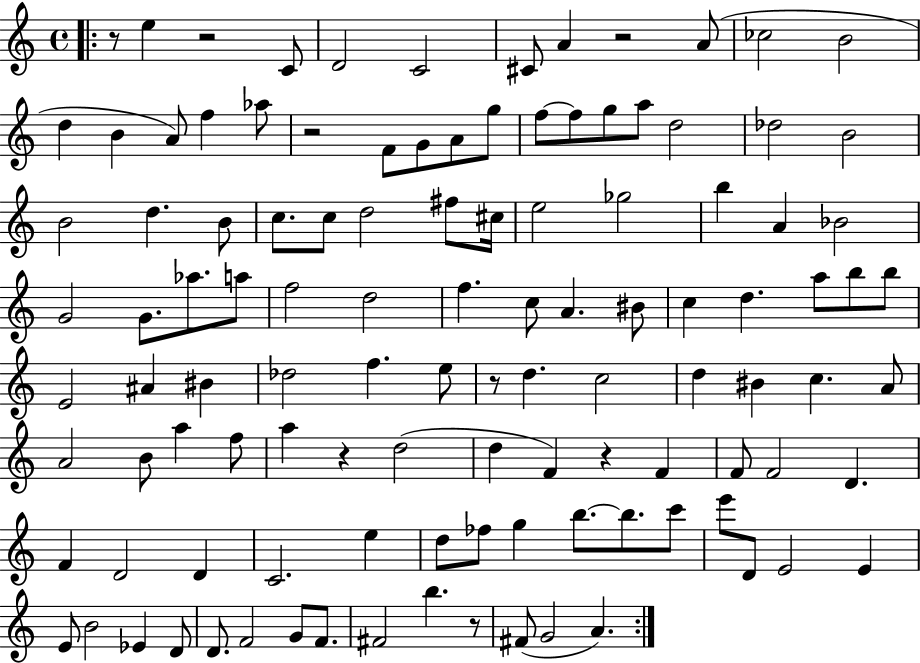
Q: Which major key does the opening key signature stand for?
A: C major